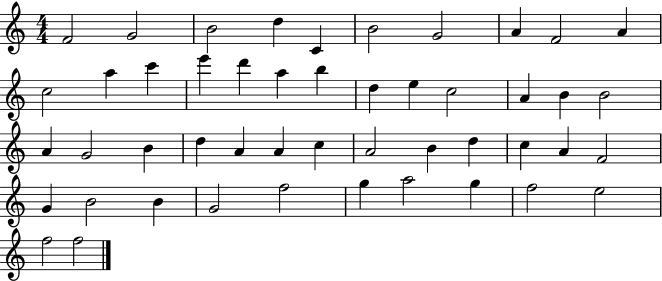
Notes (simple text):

F4/h G4/h B4/h D5/q C4/q B4/h G4/h A4/q F4/h A4/q C5/h A5/q C6/q E6/q D6/q A5/q B5/q D5/q E5/q C5/h A4/q B4/q B4/h A4/q G4/h B4/q D5/q A4/q A4/q C5/q A4/h B4/q D5/q C5/q A4/q F4/h G4/q B4/h B4/q G4/h F5/h G5/q A5/h G5/q F5/h E5/h F5/h F5/h